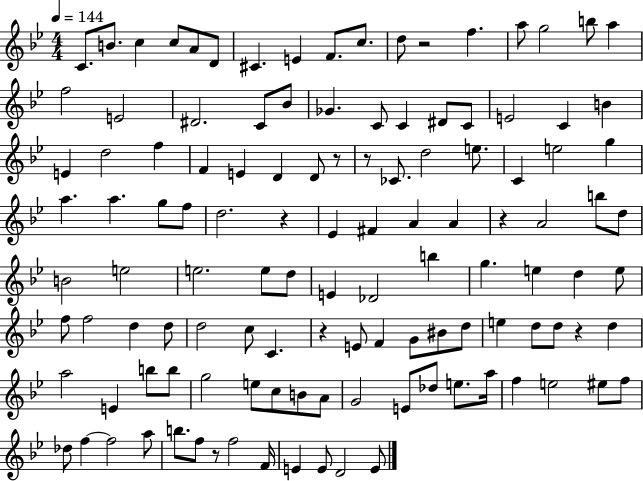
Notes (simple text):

C4/e. B4/e. C5/q C5/e A4/e D4/e C#4/q. E4/q F4/e. C5/e. D5/e R/h F5/q. A5/e G5/h B5/e A5/q F5/h E4/h D#4/h. C4/e Bb4/e Gb4/q. C4/e C4/q D#4/e C4/e E4/h C4/q B4/q E4/q D5/h F5/q F4/q E4/q D4/q D4/e R/e R/e Cb4/e. D5/h E5/e. C4/q E5/h G5/q A5/q. A5/q. G5/e F5/e D5/h. R/q Eb4/q F#4/q A4/q A4/q R/q A4/h B5/e D5/e B4/h E5/h E5/h. E5/e D5/e E4/q Db4/h B5/q G5/q. E5/q D5/q E5/e F5/e F5/h D5/q D5/e D5/h C5/e C4/q. R/q E4/e F4/q G4/e B#4/e D5/e E5/q D5/e D5/e R/q D5/q A5/h E4/q B5/e B5/e G5/h E5/e C5/e B4/e A4/e G4/h E4/e Db5/e E5/e. A5/s F5/q E5/h E#5/e F5/e Db5/e F5/q F5/h A5/e B5/e. F5/e R/e F5/h F4/s E4/q E4/e D4/h E4/e